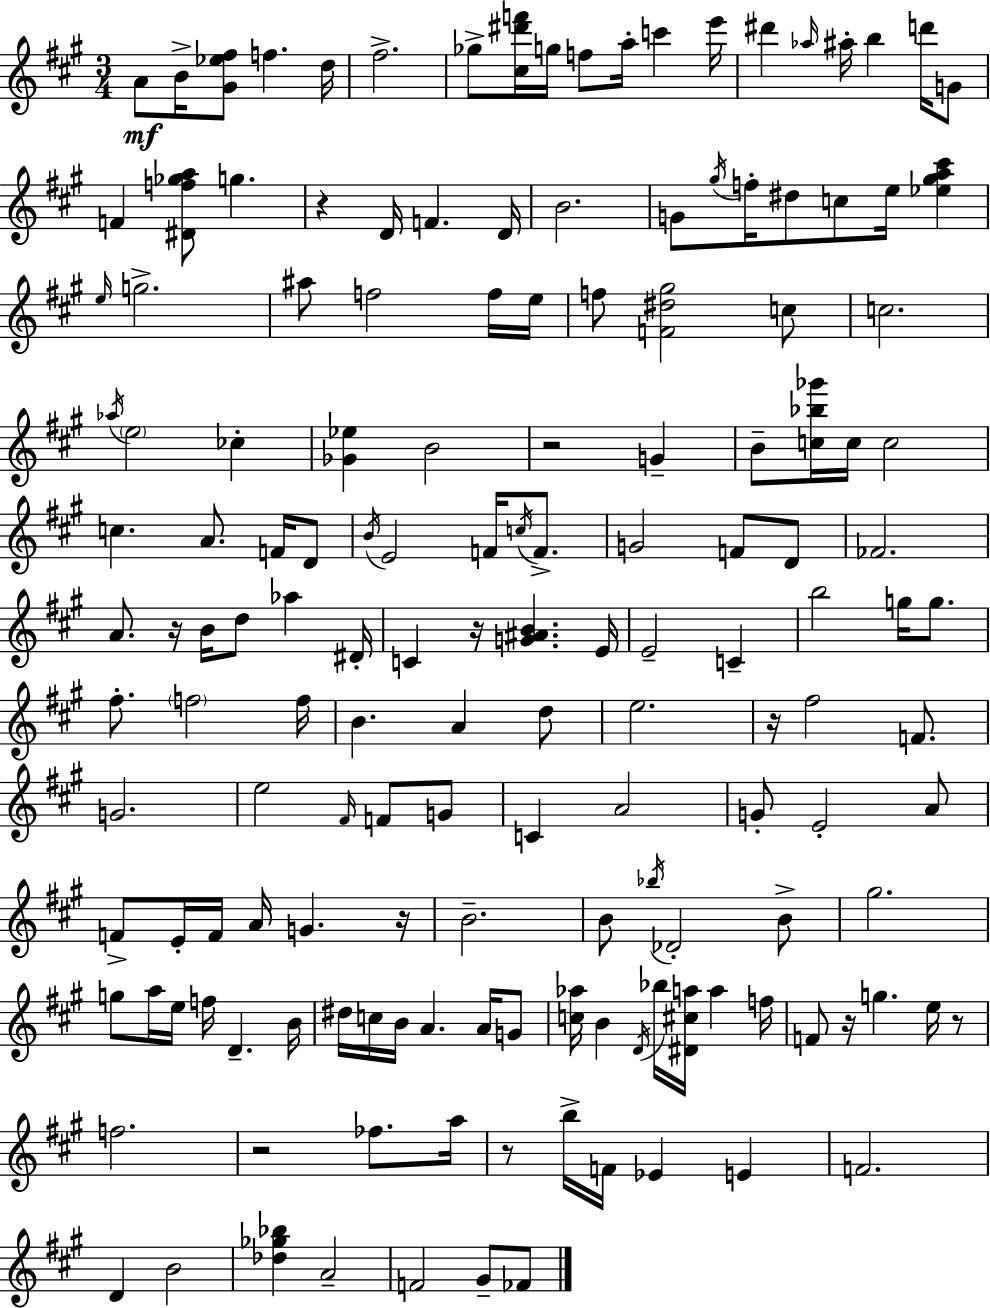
{
  \clef treble
  \numericTimeSignature
  \time 3/4
  \key a \major
  a'8\mf b'16-> <gis' ees'' fis''>8 f''4. d''16 | fis''2.-> | ges''8-> <cis'' dis''' f'''>16 g''16 f''8 a''16-. c'''4 e'''16 | dis'''4 \grace { aes''16 } ais''16-. b''4 d'''16 g'8 | \break f'4 <dis' f'' ges'' a''>8 g''4. | r4 d'16 f'4. d'16 | b'2. | g'8 \acciaccatura { gis''16 } f''16-. dis''8 c''8 e''16 <ees'' gis'' a'' cis'''>4 | \break \grace { e''16 } g''2.-> | ais''8 f''2 f''16 e''16 | f''8 <f' dis'' gis''>2 c''8 | c''2. | \break \acciaccatura { aes''16 } \parenthesize e''2 ces''4-. | <ges' ees''>4 b'2 | r2 g'4-- | b'8-- <c'' bes'' ges'''>16 c''16 c''2 | \break c''4. a'8. f'16 d'8 | \acciaccatura { b'16 } e'2 f'16 \acciaccatura { c''16 } f'8.-> | g'2 f'8 d'8 | fes'2. | \break a'8. r16 b'16 d''8 aes''4 dis'16-. | c'4 r16 <g' ais' b'>4. e'16 | e'2-- c'4-- | b''2 g''16 g''8. | \break fis''8.-. \parenthesize f''2 f''16 | b'4. a'4 d''8 | e''2. | r16 fis''2 f'8. | \break g'2. | e''2 \grace { fis'16 } f'8 g'8 | c'4 a'2 | g'8-. e'2-. a'8 | \break f'8-> e'16-. f'16 a'16 g'4. r16 | b'2.-- | b'8 \acciaccatura { bes''16 } des'2-. b'8-> | gis''2. | \break g''8 a''16 e''16 f''16 d'4.-- b'16 | dis''16 c''16 b'16 a'4. a'16 g'8 | <c'' aes''>16 b'4 \acciaccatura { d'16 } bes''16 <dis' cis'' a''>16 a''4 f''16 | f'8 r16 g''4. e''16 r8 | \break f''2. | r2 fes''8. a''16 | r8 b''16-> f'16 ees'4 e'4 | f'2. | \break d'4 b'2 | <des'' ges'' bes''>4 a'2-- | f'2 gis'8-- fes'8 | \bar "|."
}